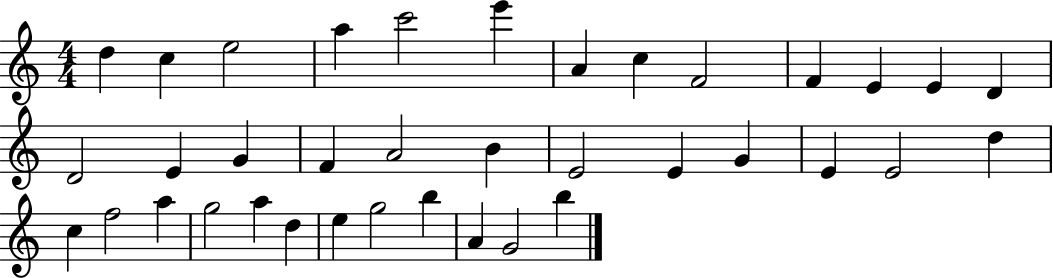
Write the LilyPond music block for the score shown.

{
  \clef treble
  \numericTimeSignature
  \time 4/4
  \key c \major
  d''4 c''4 e''2 | a''4 c'''2 e'''4 | a'4 c''4 f'2 | f'4 e'4 e'4 d'4 | \break d'2 e'4 g'4 | f'4 a'2 b'4 | e'2 e'4 g'4 | e'4 e'2 d''4 | \break c''4 f''2 a''4 | g''2 a''4 d''4 | e''4 g''2 b''4 | a'4 g'2 b''4 | \break \bar "|."
}